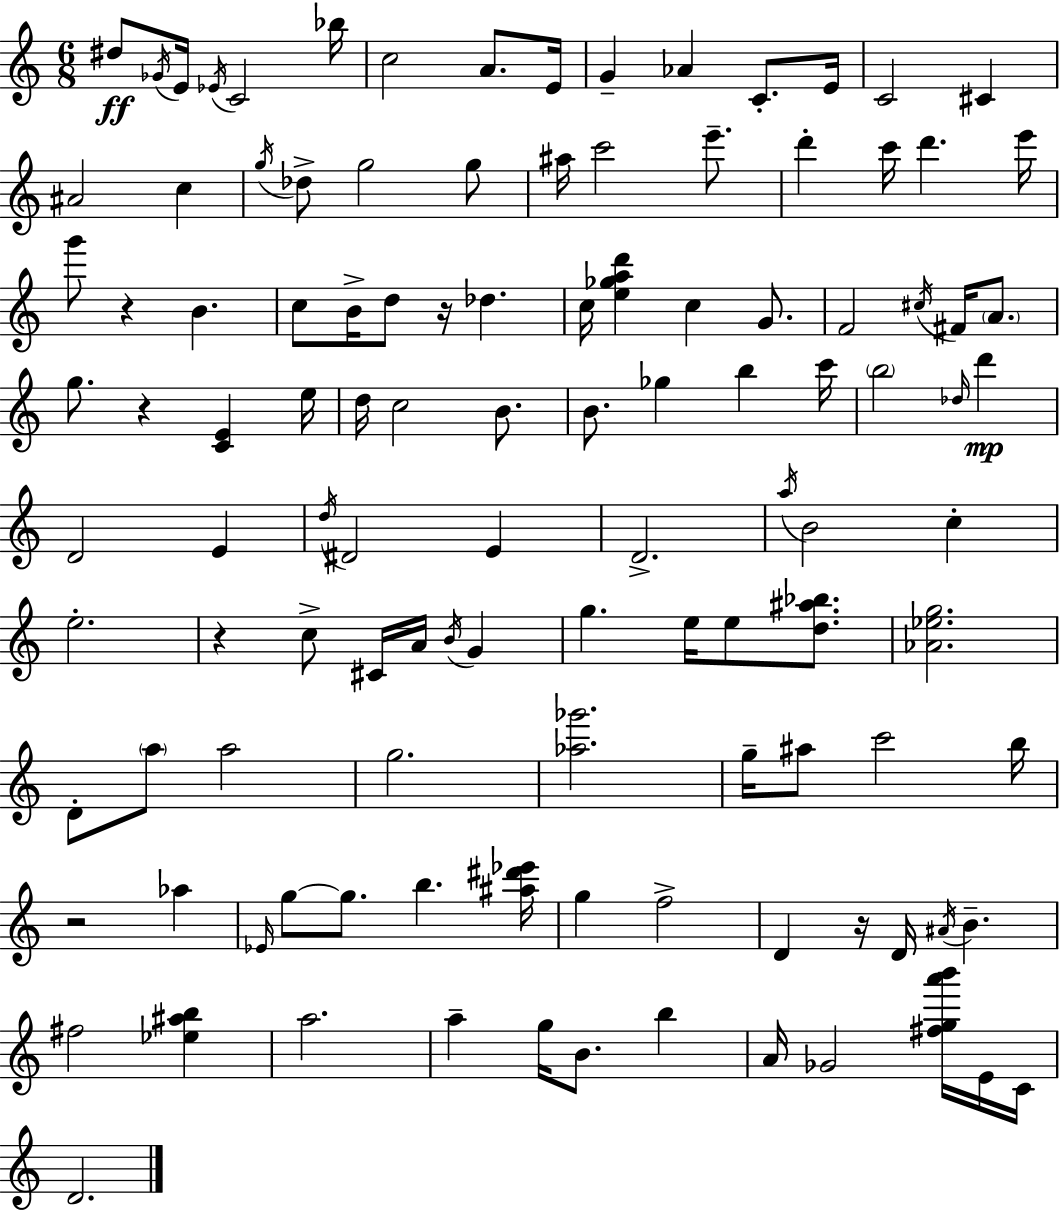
{
  \clef treble
  \numericTimeSignature
  \time 6/8
  \key c \major
  dis''8\ff \acciaccatura { ges'16 } e'16 \acciaccatura { ees'16 } c'2 bes''16 | c''2 a'8. e'16 | g'4-- aes'4 c'8.-. e'16 | c'2 cis'4 | \break ais'2 c''4 | \acciaccatura { g''16 } des''8-> g''2 g''8 | ais''16 c'''2 e'''8.-- | d'''4-. c'''16 d'''4. e'''16 | \break g'''8 r4 b'4. | c''8 b'16-> d''8 r16 des''4. | c''16 <e'' ges'' a'' d'''>4 c''4 g'8. | f'2 \acciaccatura { cis''16 } fis'16 \parenthesize a'8. | \break g''8. r4 <c' e'>4 e''16 | d''16 c''2 b'8. | b'8. ges''4 b''4 c'''16 | \parenthesize b''2 \grace { des''16 } d'''4\mp | \break d'2 e'4 | \acciaccatura { d''16 } dis'2 e'4 | d'2.-> | \acciaccatura { a''16 } b'2 c''4-. | \break e''2.-. | r4 c''8-> cis'16 a'16 \acciaccatura { b'16 } g'4 | g''4. e''16 e''8 <d'' ais'' bes''>8. | <aes' ees'' g''>2. | \break d'8-. \parenthesize a''8 a''2 | g''2. | <aes'' ges'''>2. | g''16-- ais''8 c'''2 b''16 | \break r2 aes''4 | \grace { ees'16 } g''8~ g''8. b''4. <ais'' dis''' ees'''>16 | g''4 f''2-> | d'4 r16 d'16 \acciaccatura { ais'16 } b'4.-- | \break fis''2 <ees'' ais'' b''>4 | a''2. | a''4-- g''16 b'8. b''4 | a'16 ges'2 <fis'' g'' a''' b'''>16 e'16 c'16 | \break d'2. | \bar "|."
}